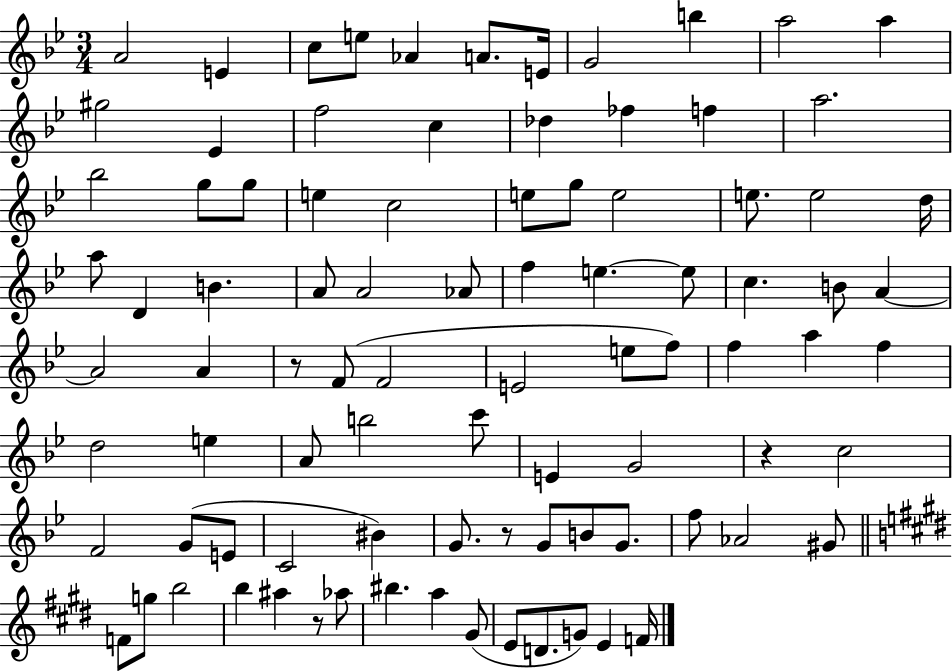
A4/h E4/q C5/e E5/e Ab4/q A4/e. E4/s G4/h B5/q A5/h A5/q G#5/h Eb4/q F5/h C5/q Db5/q Fb5/q F5/q A5/h. Bb5/h G5/e G5/e E5/q C5/h E5/e G5/e E5/h E5/e. E5/h D5/s A5/e D4/q B4/q. A4/e A4/h Ab4/e F5/q E5/q. E5/e C5/q. B4/e A4/q A4/h A4/q R/e F4/e F4/h E4/h E5/e F5/e F5/q A5/q F5/q D5/h E5/q A4/e B5/h C6/e E4/q G4/h R/q C5/h F4/h G4/e E4/e C4/h B#4/q G4/e. R/e G4/e B4/e G4/e. F5/e Ab4/h G#4/e F4/e G5/e B5/h B5/q A#5/q R/e Ab5/e B#5/q. A5/q G#4/e E4/e D4/e. G4/e E4/q F4/s